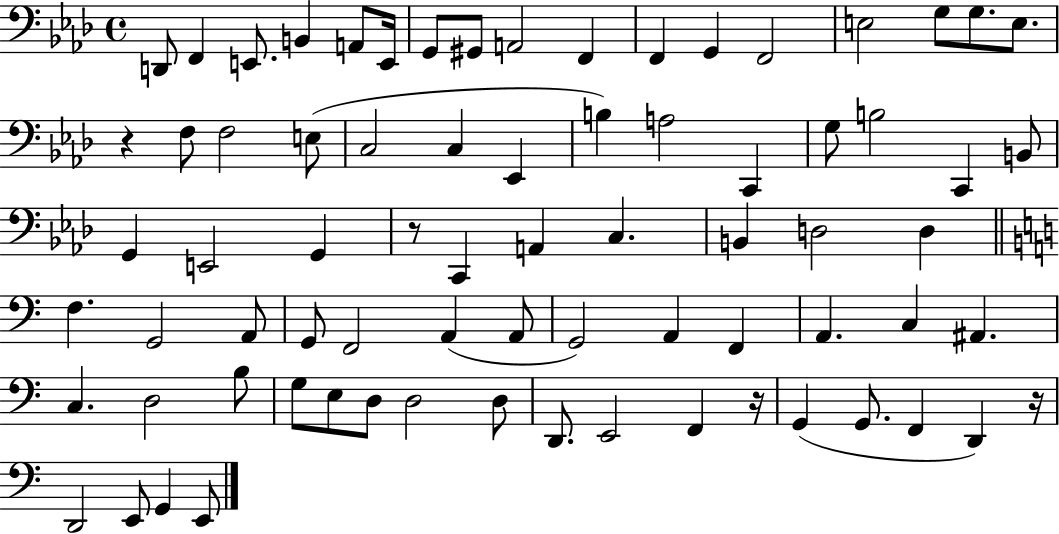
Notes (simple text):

D2/e F2/q E2/e. B2/q A2/e E2/s G2/e G#2/e A2/h F2/q F2/q G2/q F2/h E3/h G3/e G3/e. E3/e. R/q F3/e F3/h E3/e C3/h C3/q Eb2/q B3/q A3/h C2/q G3/e B3/h C2/q B2/e G2/q E2/h G2/q R/e C2/q A2/q C3/q. B2/q D3/h D3/q F3/q. G2/h A2/e G2/e F2/h A2/q A2/e G2/h A2/q F2/q A2/q. C3/q A#2/q. C3/q. D3/h B3/e G3/e E3/e D3/e D3/h D3/e D2/e. E2/h F2/q R/s G2/q G2/e. F2/q D2/q R/s D2/h E2/e G2/q E2/e